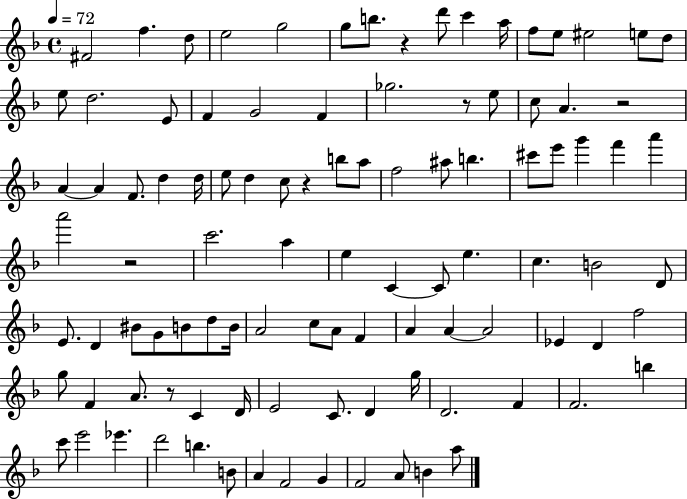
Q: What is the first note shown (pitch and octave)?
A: F#4